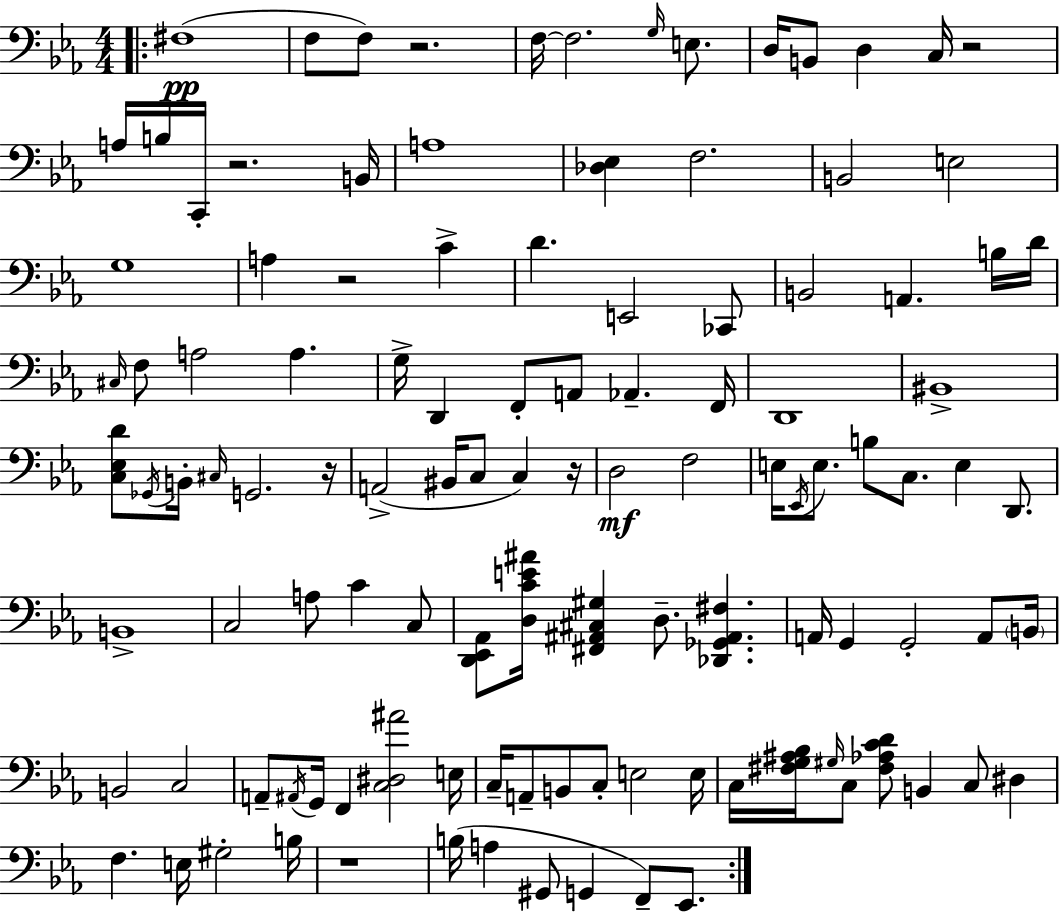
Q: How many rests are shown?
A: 7